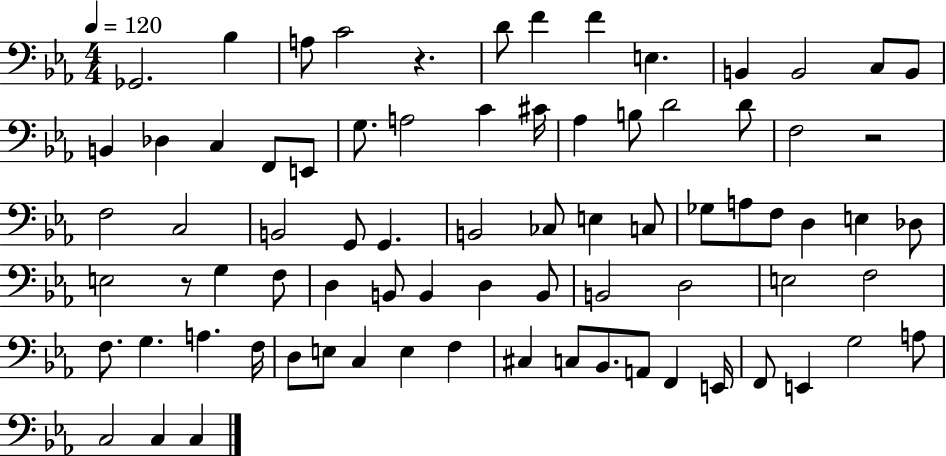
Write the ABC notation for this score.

X:1
T:
M:4/4
L:1/8
Q:1/4=120
K:Eb clef=bass
_G,,6 B,2 | =A, C4 z3 | D F2 F2 =E,3 | =B,,2 =B,,4 C, =B,, |
=B,,2 _D,2 C,2 F,, =E,, | G,3/2 =A,4 C2 ^C/2 | A,2 =B, D4 D | F,4 z4 |
F,4 C,4 | =B,,4 G,, G,,3 | =B,,4 _C, =E,2 =C, | _G, =A, F, D,2 =E,2 _D, |
=E,4 z G,2 F, | D,2 =B,, =B,,2 D,2 =B,, | =B,,4 D,4 | =E,4 F,4 |
F,3/2 G,3 =A,3 F,/2 | D, =E, C,2 =E,2 F,2 | ^C,2 =C, B,,3/2 =A,, F,,2 =E,,/2 | F,, =E,,2 G,4 =A, |
C,4 C,2 C,2 |]